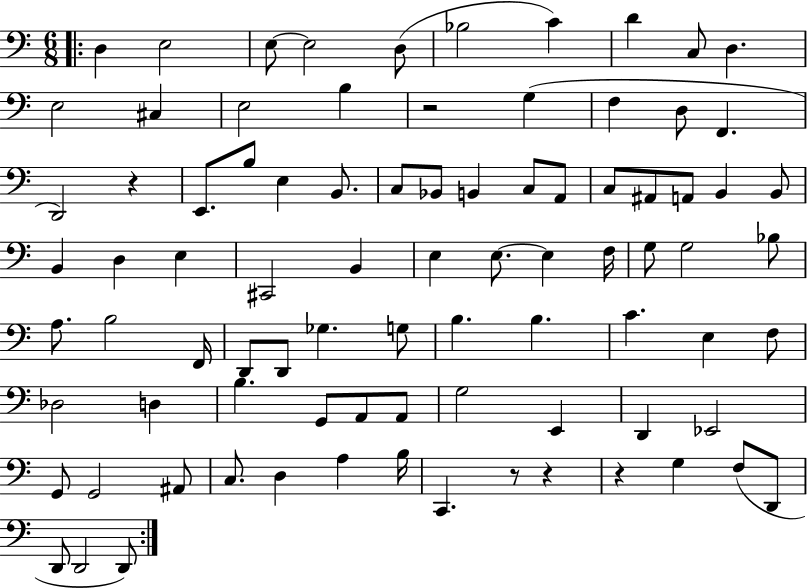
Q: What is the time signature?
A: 6/8